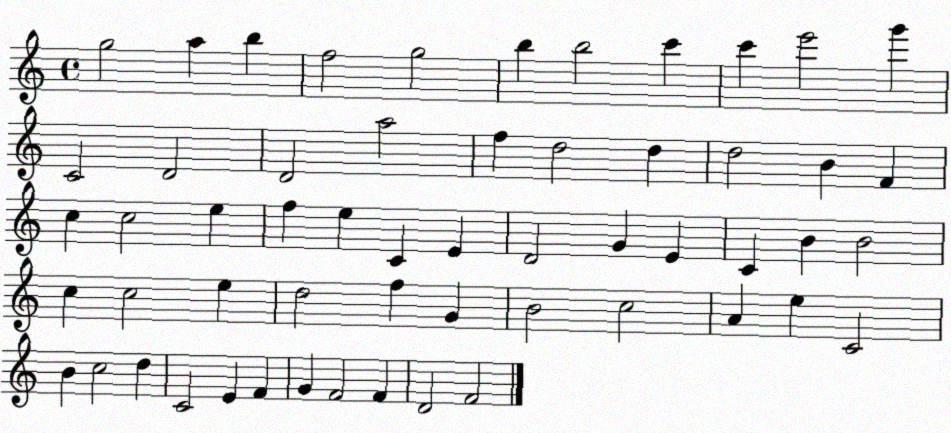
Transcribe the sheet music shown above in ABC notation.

X:1
T:
M:C
L:1/8
K:C
g4 a2 b2 | f4 g4 | b2 b4 c'2 | c'2 e'4 g'2 |
C4 D4 | D4 a4 | f2 d4 d2 | d4 B2 F2 |
c2 c4 e2 | f2 e2 C2 E2 | D4 G2 E2 | C2 B2 B4 |
c2 c4 e2 | d4 f2 G2 | B4 c4 | A2 e2 C4 |
B2 c4 d2 | C4 E2 F2 | G2 F4 F2 | D4 F4 |]